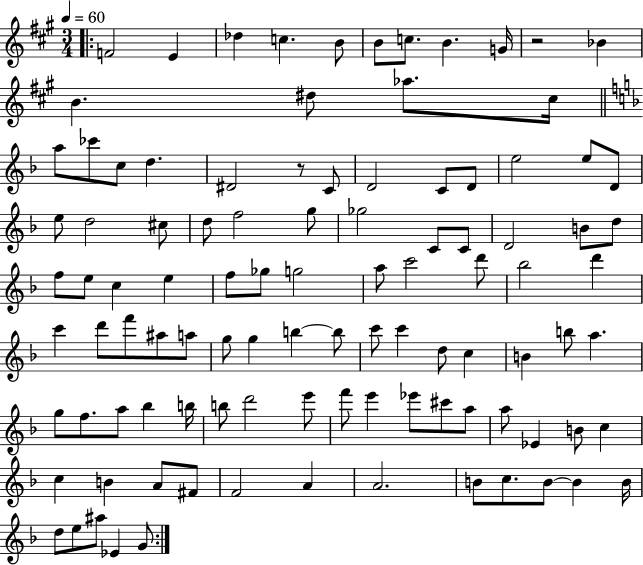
{
  \clef treble
  \numericTimeSignature
  \time 3/4
  \key a \major
  \tempo 4 = 60
  \repeat volta 2 { \bar ".|:" f'2 e'4 | des''4 c''4. b'8 | b'8 c''8. b'4. g'16 | r2 bes'4 | \break b'4. dis''8 aes''8. cis''16 | \bar "||" \break \key f \major a''8 ces'''8 c''8 d''4. | dis'2 r8 c'8 | d'2 c'8 d'8 | e''2 e''8 d'8 | \break e''8 d''2 cis''8 | d''8 f''2 g''8 | ges''2 c'8 c'8 | d'2 b'8 d''8 | \break f''8 e''8 c''4 e''4 | f''8 ges''8 g''2 | a''8 c'''2 d'''8 | bes''2 d'''4 | \break c'''4 d'''8 f'''8 ais''8 a''8 | g''8 g''4 b''4~ b''8 | c'''8 c'''4 d''8 c''4 | b'4 b''8 a''4. | \break g''8 f''8. a''8 bes''4 b''16 | b''8 d'''2 e'''8 | f'''8 e'''4 ees'''8 cis'''8 a''8 | a''8 ees'4 b'8 c''4 | \break c''4 b'4 a'8 fis'8 | f'2 a'4 | a'2. | b'8 c''8. b'8~ b'4 b'16 | \break d''8 e''8 ais''8 ees'4 g'8 | }
}